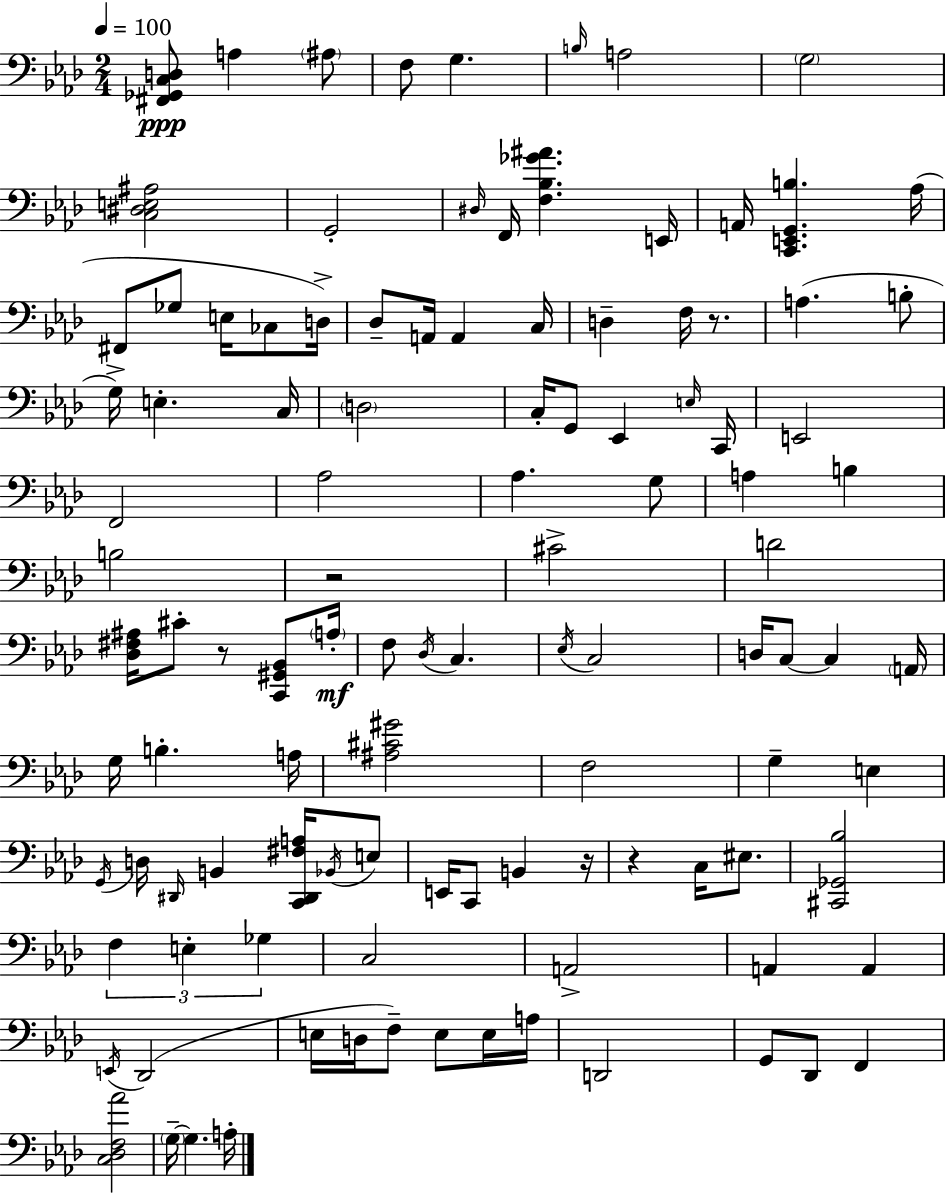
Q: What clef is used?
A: bass